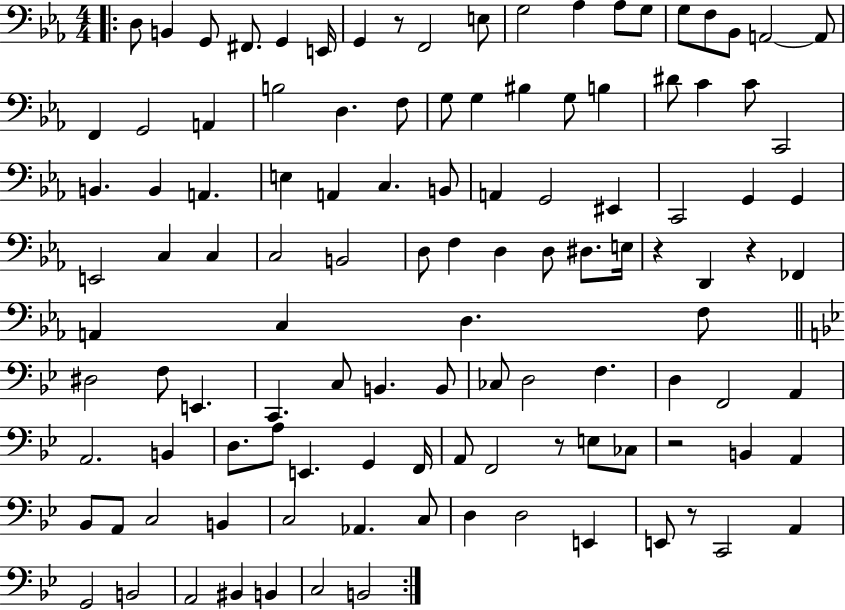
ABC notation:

X:1
T:
M:4/4
L:1/8
K:Eb clef=bass
|: D, =B,,2 G,, ^F,,3/2 G,,2 =E,,/2 | G,,2 z F,,4 =E, | G,4 A,2 A, G, | G, F, B,, =A,,4- =A,, |
F,,2 G,,4 =A,,2 | =B,4 D,3 F, | G, G,2 ^B,2 G, =B,2 | ^D C2 C C,,4 |
=B,,3 =B,,2 =A,,3 | =E,2 =A,,2 C,3 =B,, | =A,,2 G,,4 ^E,,2 | C,,4 G,,2 G,,2 |
=E,,4 C,2 C,2 | C,4 =B,,4 | D, F,2 D,2 D, ^D,3/2 =E,/2 | z2 D,,2 z2 _F,,2 |
=A,,2 C,2 D,3 F, ||
K:Bb clef=bass
^D,4 F, =E,,3 | C,,3 C, =B,,3 =B,, | _C, D,4 F,3 | D,2 F,,4 A,,2 |
A,,6 =B,,2 | D,3/2 A, =E,,3 G,,2 F,,/2 | A,, F,,4 z =E, _C, | z4 =B,,2 A,,2 |
B,, A,, C,4 =B,,2 | C,4 _A,,3 C, | D,2 D,4 =E,,2 | =E,, z C,,4 A,,2 |
G,,4 =B,,4 | A,,4 ^B,,2 =B,,2 | C,4 =B,,4 :|